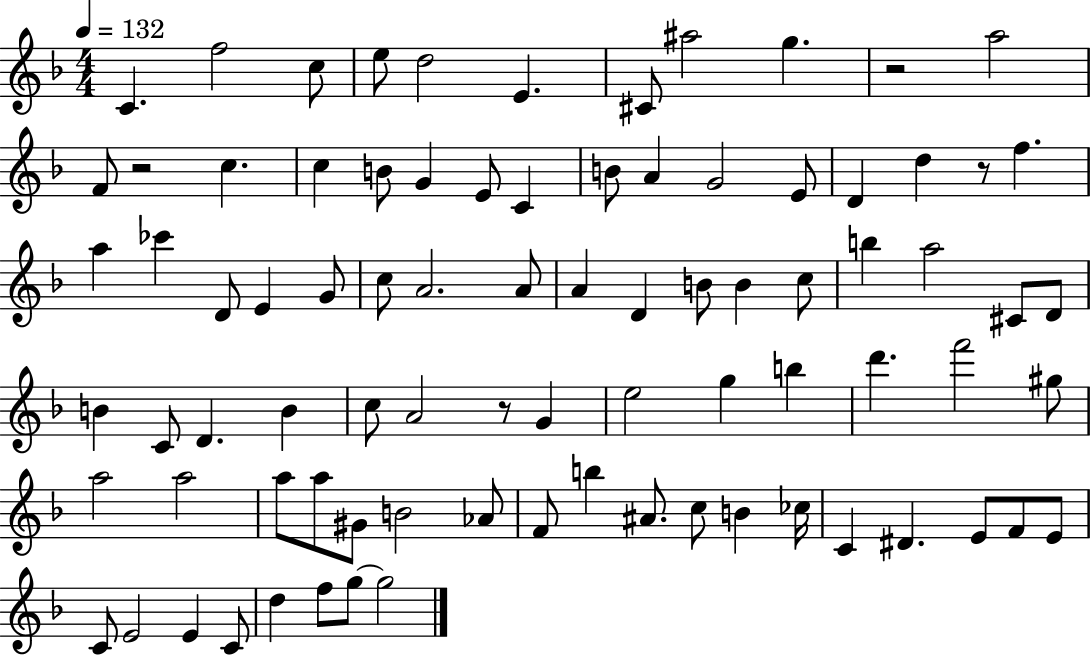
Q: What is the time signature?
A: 4/4